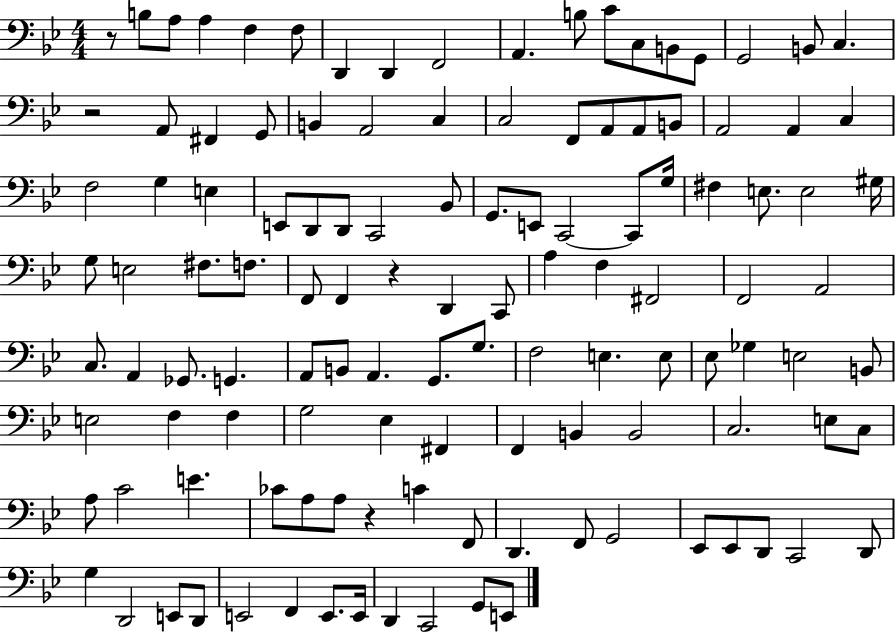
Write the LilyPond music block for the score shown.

{
  \clef bass
  \numericTimeSignature
  \time 4/4
  \key bes \major
  r8 b8 a8 a4 f4 f8 | d,4 d,4 f,2 | a,4. b8 c'8 c8 b,8 g,8 | g,2 b,8 c4. | \break r2 a,8 fis,4 g,8 | b,4 a,2 c4 | c2 f,8 a,8 a,8 b,8 | a,2 a,4 c4 | \break f2 g4 e4 | e,8 d,8 d,8 c,2 bes,8 | g,8. e,8 c,2~ c,8 g16 | fis4 e8. e2 gis16 | \break g8 e2 fis8. f8. | f,8 f,4 r4 d,4 c,8 | a4 f4 fis,2 | f,2 a,2 | \break c8. a,4 ges,8. g,4. | a,8 b,8 a,4. g,8. g8. | f2 e4. e8 | ees8 ges4 e2 b,8 | \break e2 f4 f4 | g2 ees4 fis,4 | f,4 b,4 b,2 | c2. e8 c8 | \break a8 c'2 e'4. | ces'8 a8 a8 r4 c'4 f,8 | d,4. f,8 g,2 | ees,8 ees,8 d,8 c,2 d,8 | \break g4 d,2 e,8 d,8 | e,2 f,4 e,8. e,16 | d,4 c,2 g,8 e,8 | \bar "|."
}